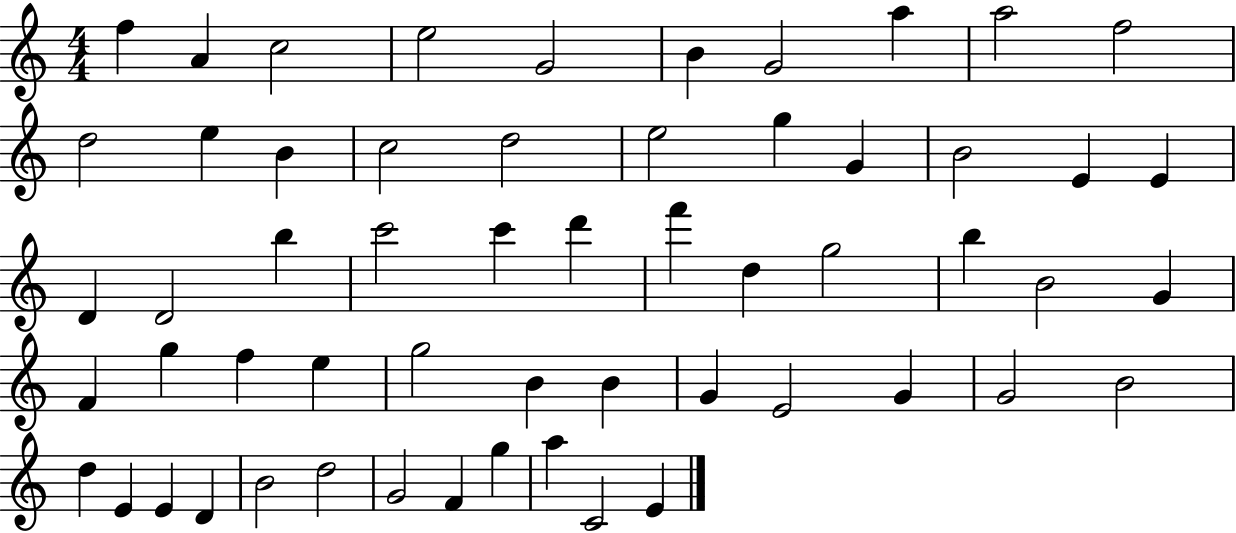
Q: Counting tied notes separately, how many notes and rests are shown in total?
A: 57